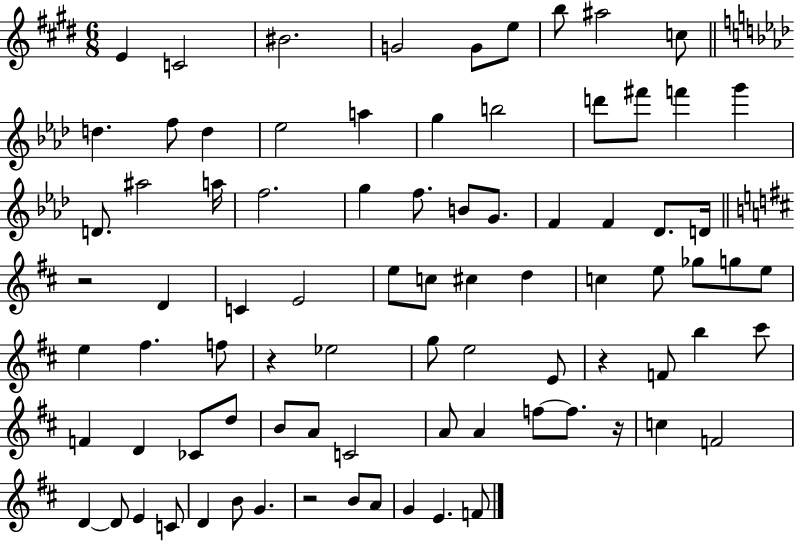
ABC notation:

X:1
T:
M:6/8
L:1/8
K:E
E2 =C4 | ^B6 | =G4 =G e | b ^a4 =c ||
K:Fm
=d3 f =d2 | e4 =a2 | g2 =b4 | =d' ^f' =f'2 g'2 |
=D3/2 ^a4 =a/2 | f6 | g2 f3/2 =B G3/2 | F2 F2 D3/2 =D/2 ||
K:Bm
z4 D2 | =C2 E4 | e =c ^c2 d2 | =c2 e _g =g e |
e2 f3 =f | z2 _e4 | g e4 E | z2 =F b2 c' |
=F2 D2 _C d | B A =C4 | A A2 =f- =f3/2 z/2 | =c2 =F4 |
D2- D E2 =C | D2 B G3 | z4 B A | G2 E3 =F |]